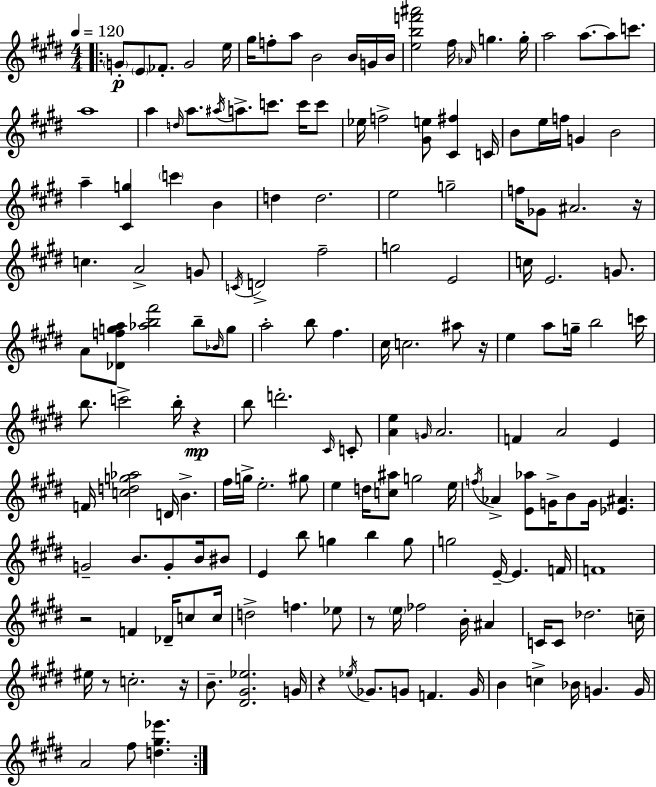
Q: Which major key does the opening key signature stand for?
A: E major